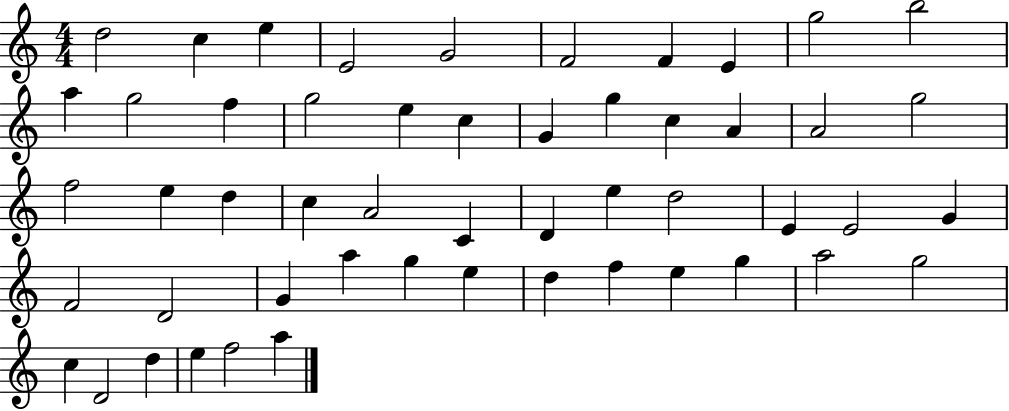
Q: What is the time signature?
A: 4/4